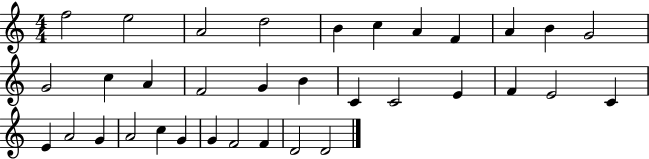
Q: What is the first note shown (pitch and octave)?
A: F5